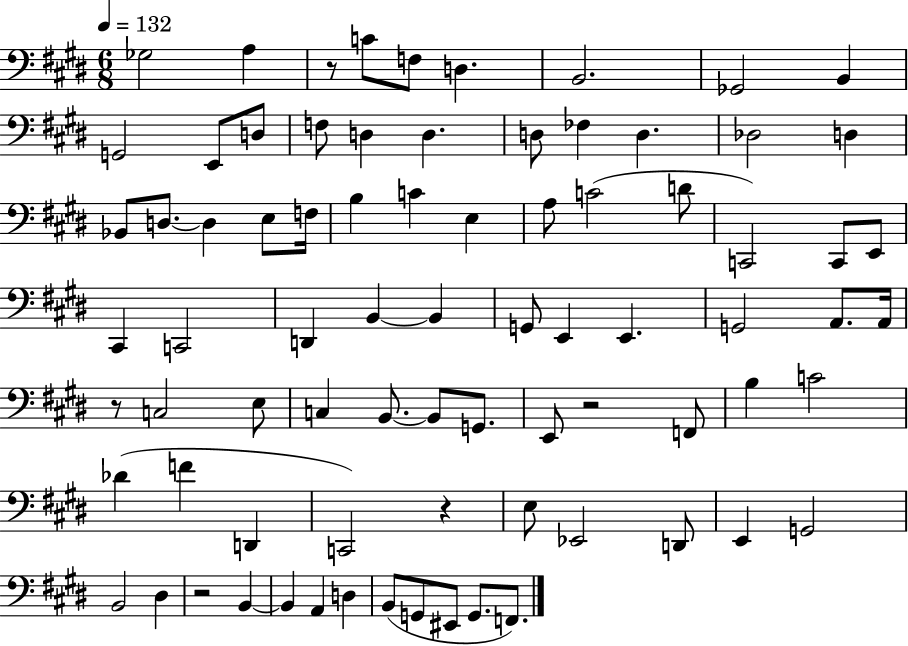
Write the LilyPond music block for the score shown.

{
  \clef bass
  \numericTimeSignature
  \time 6/8
  \key e \major
  \tempo 4 = 132
  ges2 a4 | r8 c'8 f8 d4. | b,2. | ges,2 b,4 | \break g,2 e,8 d8 | f8 d4 d4. | d8 fes4 d4. | des2 d4 | \break bes,8 d8.~ d4 e8 f16 | b4 c'4 e4 | a8 c'2( d'8 | c,2) c,8 e,8 | \break cis,4 c,2 | d,4 b,4~ b,4 | g,8 e,4 e,4. | g,2 a,8. a,16 | \break r8 c2 e8 | c4 b,8.~ b,8 g,8. | e,8 r2 f,8 | b4 c'2 | \break des'4( f'4 d,4 | c,2) r4 | e8 ees,2 d,8 | e,4 g,2 | \break b,2 dis4 | r2 b,4~ | b,4 a,4 d4 | b,8( g,8 eis,8 g,8. f,8.) | \break \bar "|."
}